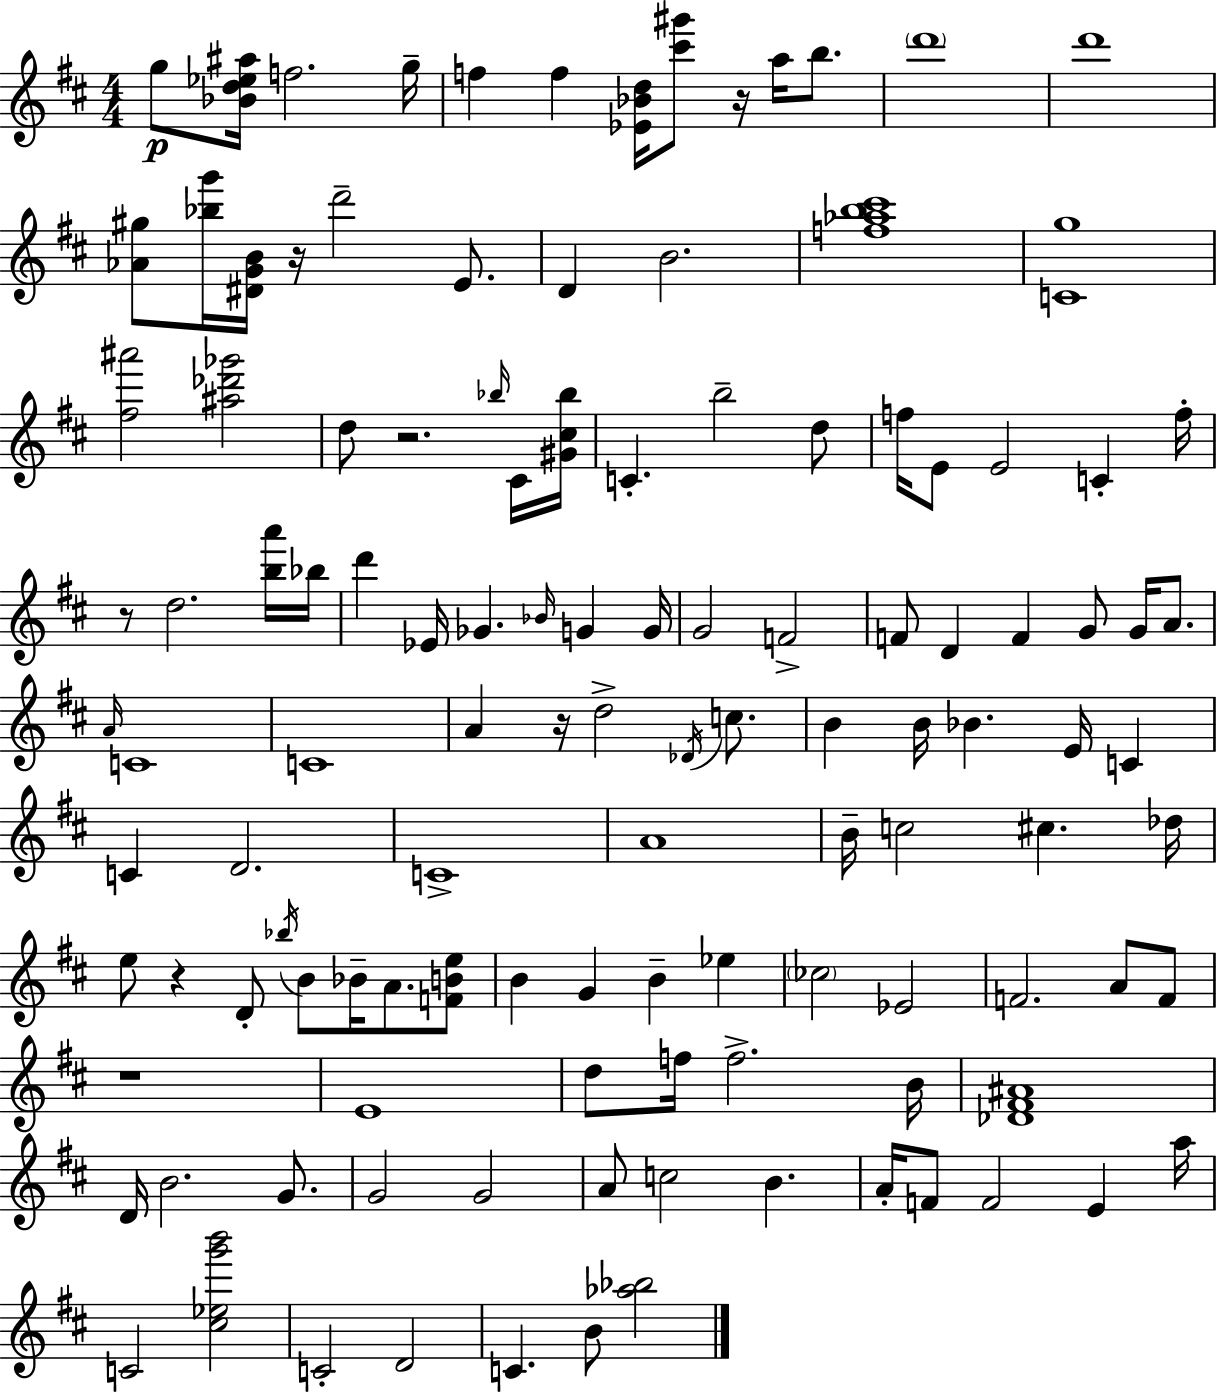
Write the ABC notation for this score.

X:1
T:
M:4/4
L:1/8
K:D
!p!g [_Bd_e^a]/2 =f6 !tenuto!g/2 | =f2 =f2 [_E_Bd]/2 [c'^g'] z/2 a/2 =b3/2 | d'8 | d'8 |
[_A^g] [_b=g']/2 [^D=G=B]/2 z/2 !tenuto!=d'4 E3/2 | D2 B6 | [=f_abc']8 | [=Cg]8 |
[f^a']4 [^a_d'_g']4 | d z6 {_b/2} C/2 [^Gc_b]/2 | .=C3 !tenuto!b4 d | =f/2 E E4 .=C2 .=f/2 |
z d6 [ba']/2 _b/2 | d'2 _E/2 _G3 {_B/2} =G2 =G/2 | G4 !accent!=F4 | =F D2 =F2 G G/2 A3/2 |
{A/2} =C8 | =C8 | A2 z/2 !accent!d4 {/_D/2} =c3/2 | B2 B/2 _B3 E/2 =C2 |
=C2 D6 | !accent!=C8 | A8 | !tenuto!B/2 =c4 ^c3 _d/2 |
e z2 .D {/_b/2} =B !tenuto!_B/2 A3/2 [=F=Be] | B2 G2 !tenuto!B2 _e2 | _c4 _E4 | =F6 A =F |
z8 | E8 | d =f/2 !accent!=f6 B/2 | [_DF^A]8 |
D/2 B6 G3/2 | G4 G4 | A =c4 B3 | .A/2 =F =F4 E2 a/2 |
=C4 [^c_eg'b']4 | .=C4 D4 | =C3 B [_a_b]4 |]